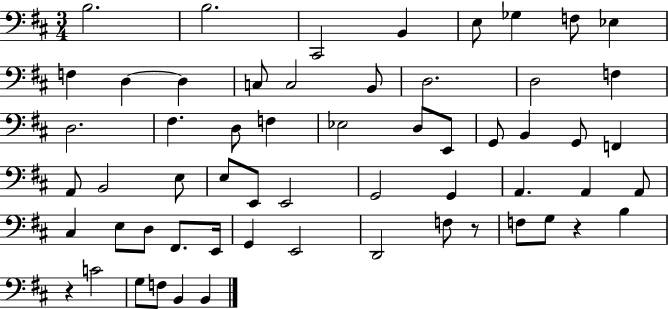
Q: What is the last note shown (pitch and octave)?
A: B2